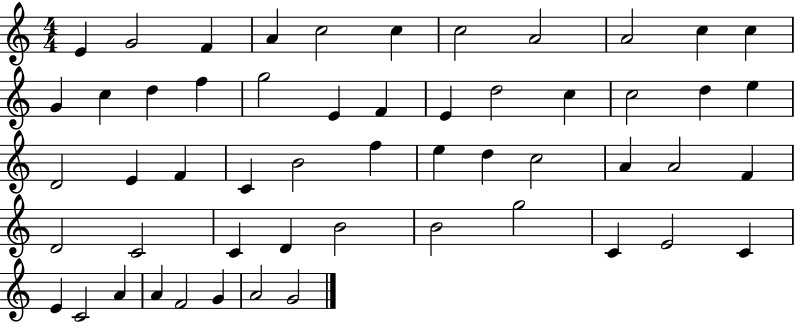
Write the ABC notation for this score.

X:1
T:
M:4/4
L:1/8
K:C
E2 G4 F2 | A2 c4 c2 | c4 A4 | A4 c2 c2 |
G2 c2 d2 f2 | g4 E2 F2 | E2 d4 c2 | c4 d2 e2 |
D4 E2 F2 | C2 B4 f2 | e2 d2 c4 | A2 A4 F2 |
D4 C4 | C2 D2 B4 | B4 g4 | C2 E4 C2 |
E2 C4 A2 | A2 F4 G2 | A4 G4 |]